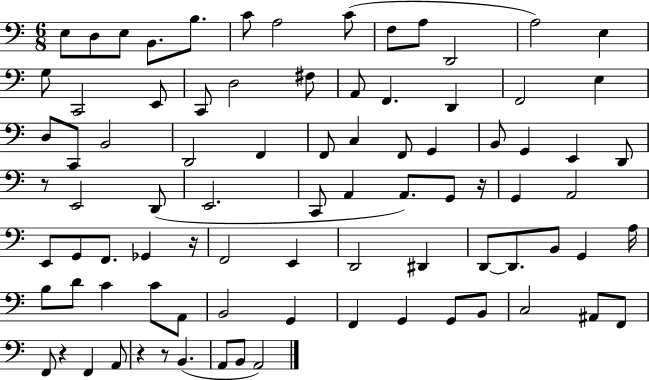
{
  \clef bass
  \numericTimeSignature
  \time 6/8
  \key c \major
  e8 d8 e8 b,8. b8. | c'8 a2 c'8( | f8 a8 d,2 | a2) e4 | \break g8 c,2 e,8 | c,8 d2 fis8 | a,8 f,4. d,4 | f,2 e4 | \break d8 c,8 b,2 | d,2 f,4 | f,8 c4 f,8 g,4 | b,8 g,4 e,4 d,8 | \break r8 e,2 d,8( | e,2. | c,8 a,4 a,8.) g,8 r16 | g,4 a,2 | \break e,8 g,8 f,8. ges,4 r16 | f,2 e,4 | d,2 dis,4 | d,8~ d,8. b,8 g,4 a16 | \break b8 d'8 c'4 c'8 a,8 | b,2 g,4 | f,4 g,4 g,8 b,8 | c2 ais,8 f,8 | \break f,8 r4 f,4 a,8 | r4 r8 b,4.( | a,8 b,8 a,2) | \bar "|."
}